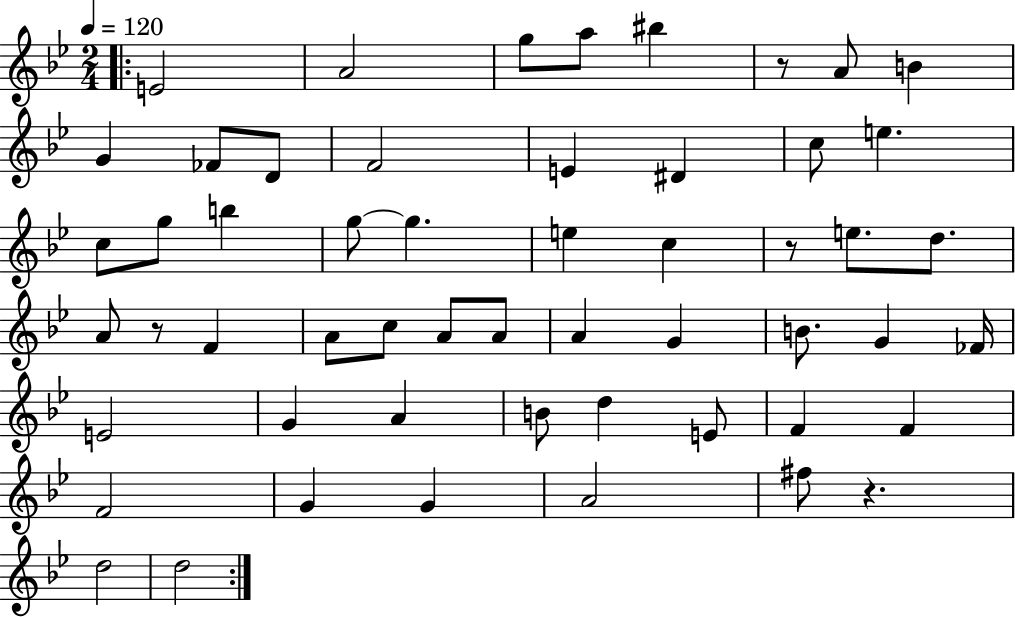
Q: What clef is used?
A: treble